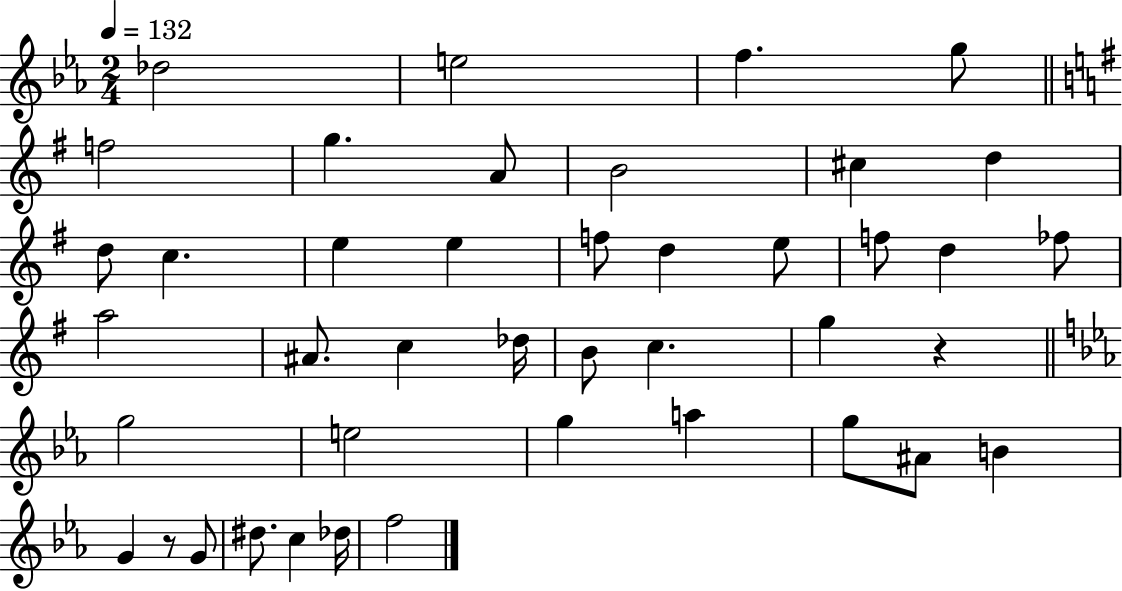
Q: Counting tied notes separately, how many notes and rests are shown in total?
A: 42